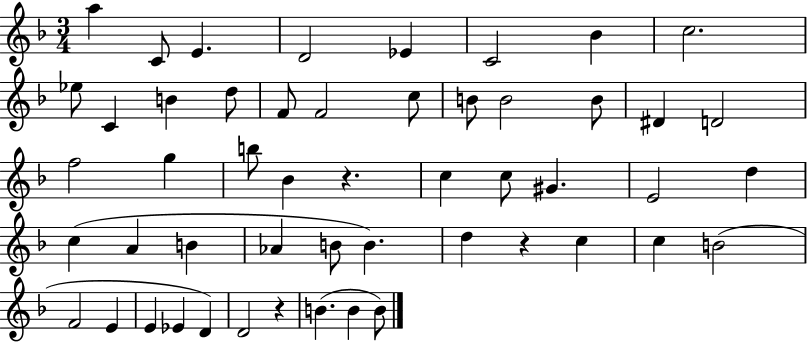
{
  \clef treble
  \numericTimeSignature
  \time 3/4
  \key f \major
  a''4 c'8 e'4. | d'2 ees'4 | c'2 bes'4 | c''2. | \break ees''8 c'4 b'4 d''8 | f'8 f'2 c''8 | b'8 b'2 b'8 | dis'4 d'2 | \break f''2 g''4 | b''8 bes'4 r4. | c''4 c''8 gis'4. | e'2 d''4 | \break c''4( a'4 b'4 | aes'4 b'8 b'4.) | d''4 r4 c''4 | c''4 b'2( | \break f'2 e'4 | e'4 ees'4 d'4) | d'2 r4 | b'4.( b'4 b'8) | \break \bar "|."
}